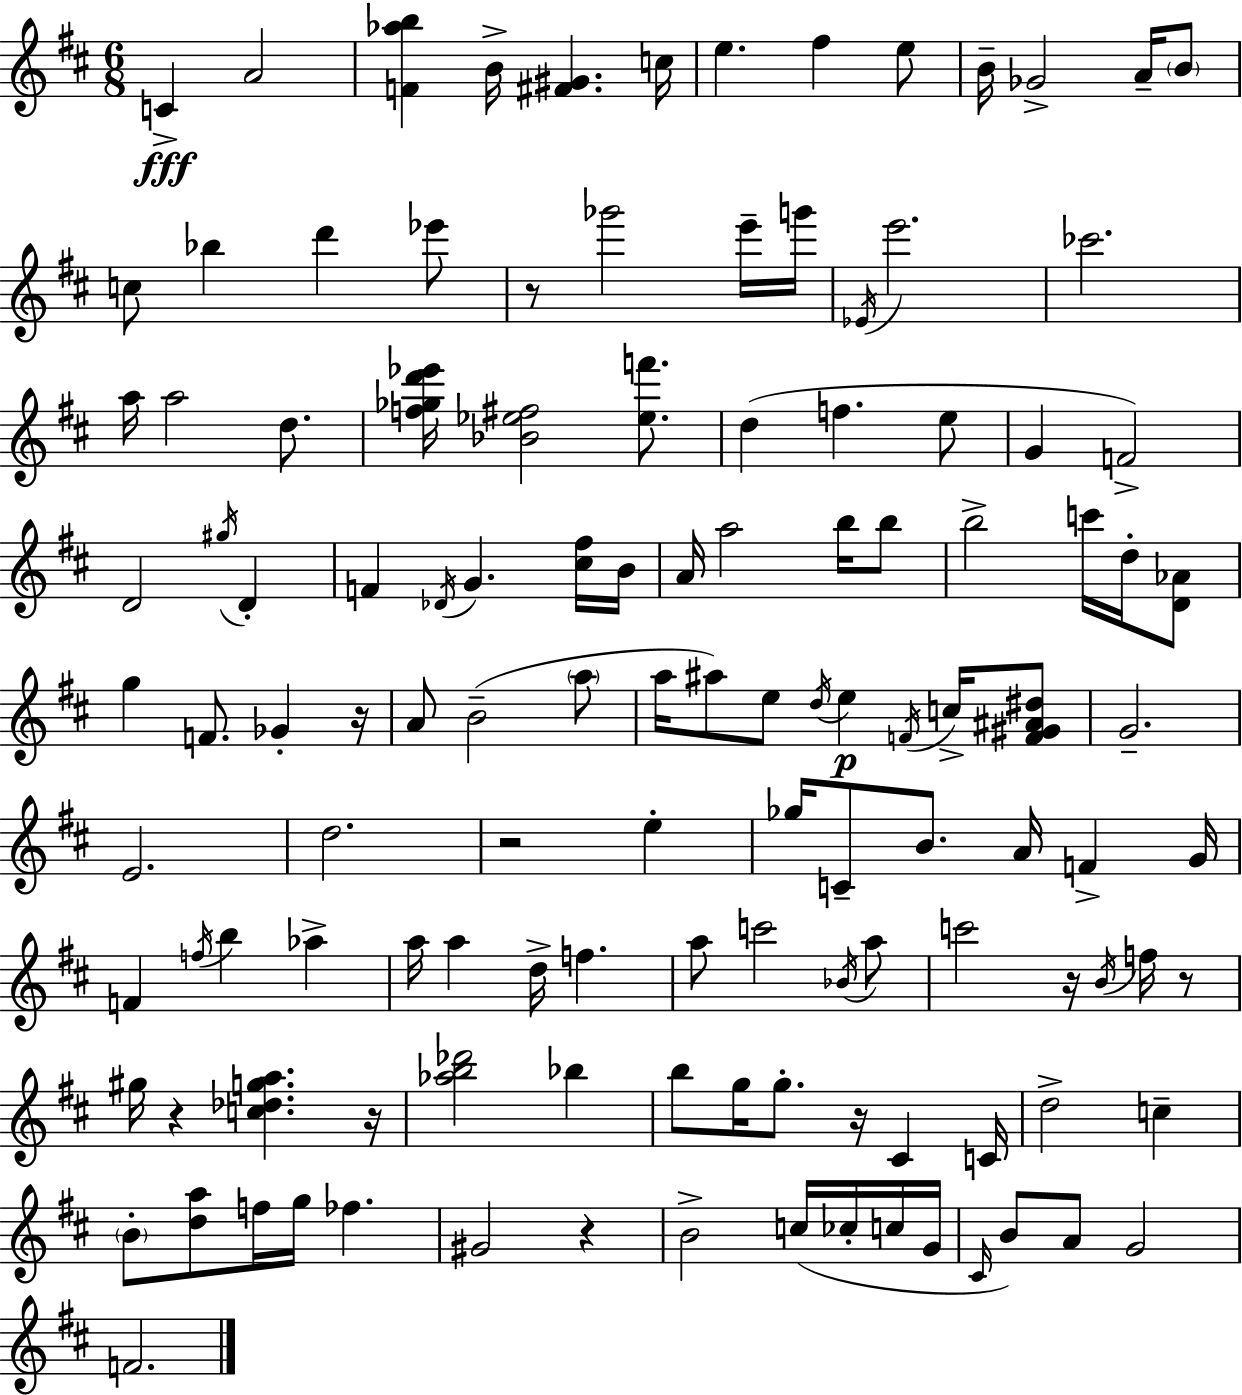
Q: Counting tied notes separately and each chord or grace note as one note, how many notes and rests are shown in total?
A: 125